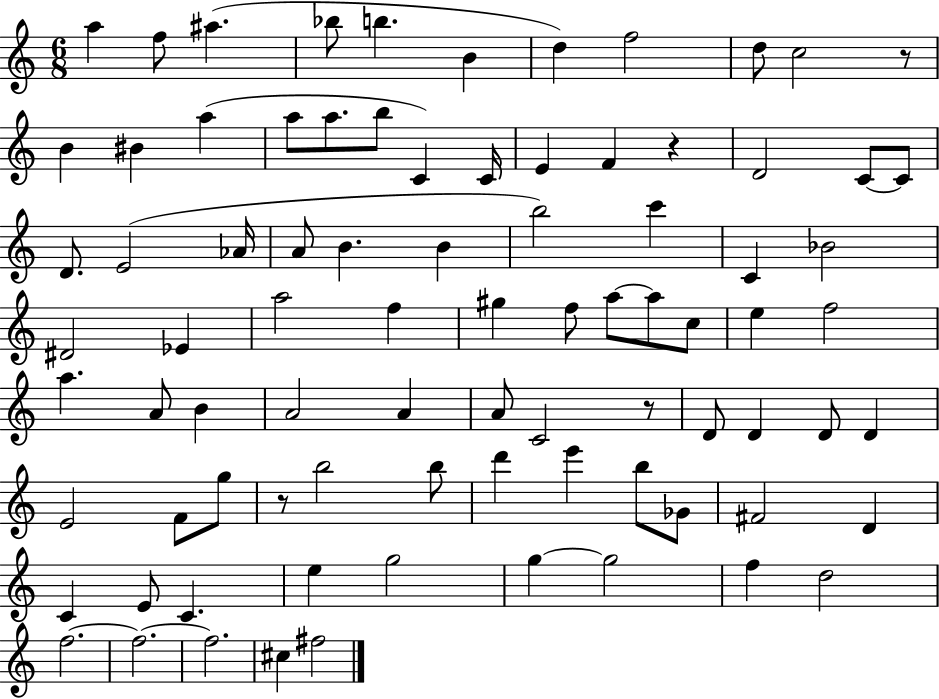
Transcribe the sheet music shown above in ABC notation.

X:1
T:
M:6/8
L:1/8
K:C
a2 f (^a3 | _b =b3 =B2 | d2) f4 | d c4 z |
B2 ^B2 (a2 | a a3/2 b C2) C/2 | E2 F2 z2 | D4 C- C |
D3/2 (E4 _A/2 | A B3 B2 | b4) c'2 | C2 _B4 |
^D4 _E2 | a4 f2 | ^g2 f a- a c | e2 f4 |
a3 A B2 | A4 A2 | A C4 z | D D2 D D2 |
E4 F g | z b4 b | d'2 e'2 b _G | ^F4 D2 |
C2 E C3 | e2 g4 | g2- g4 | f2 d4 |
f6- | f6- | f6 | ^c2 ^f4 |]